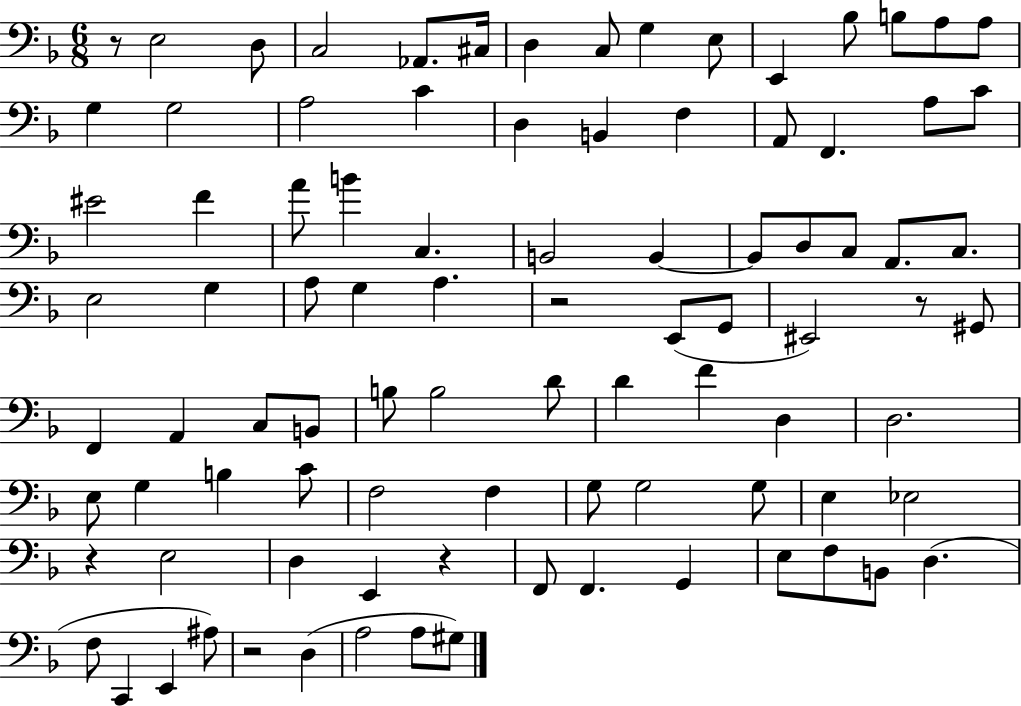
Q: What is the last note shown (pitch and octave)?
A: G#3